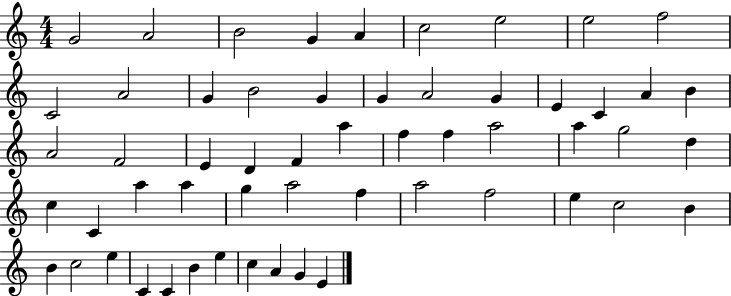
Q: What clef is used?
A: treble